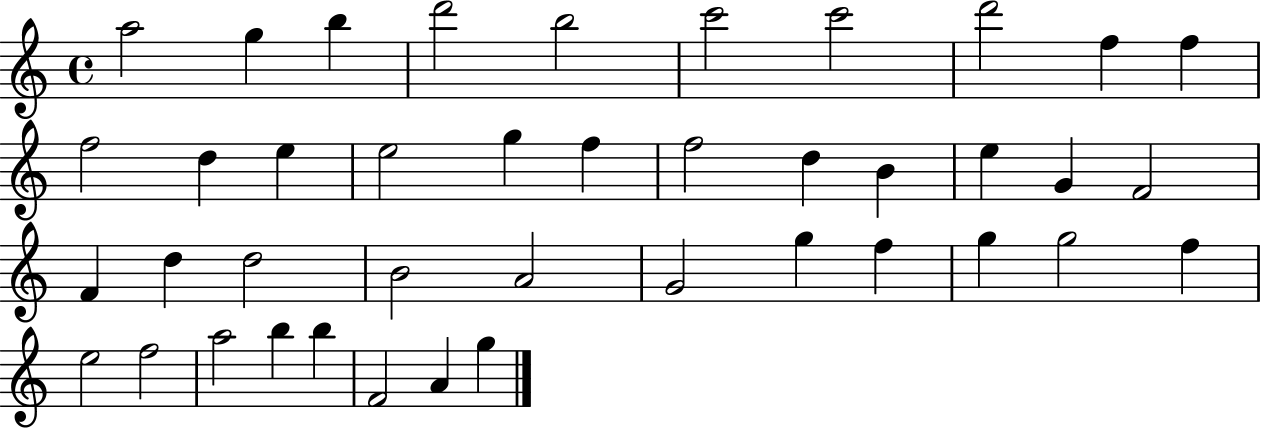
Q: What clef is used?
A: treble